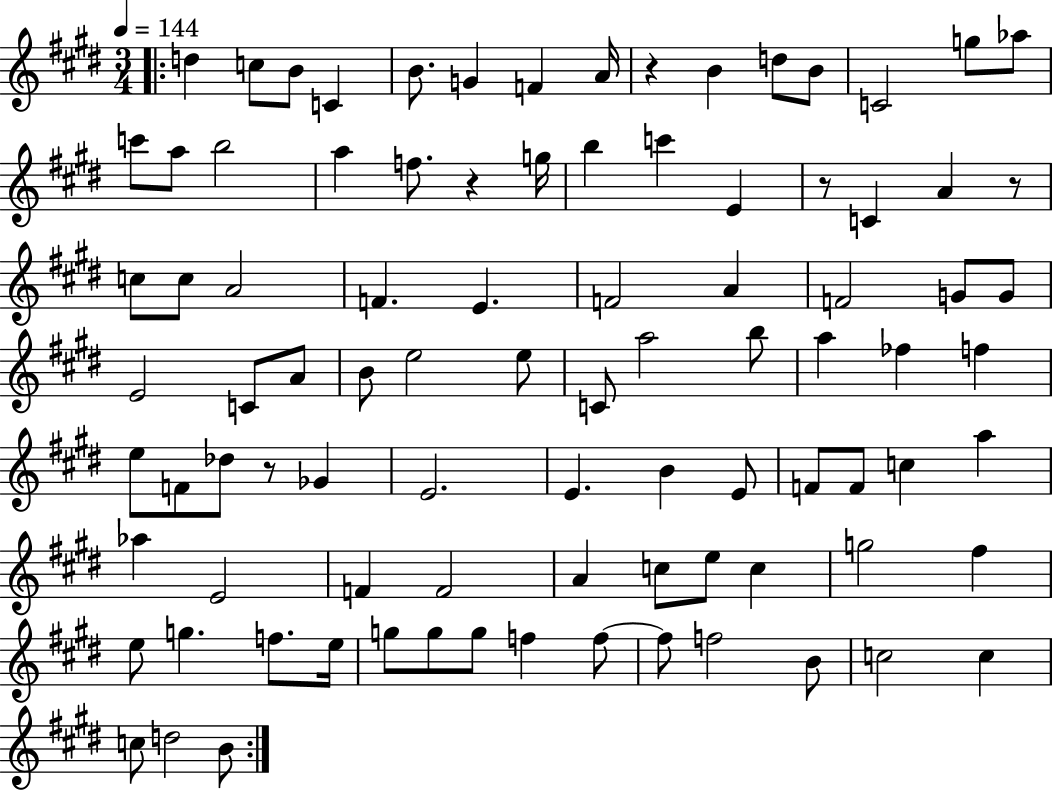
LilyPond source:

{
  \clef treble
  \numericTimeSignature
  \time 3/4
  \key e \major
  \tempo 4 = 144
  \repeat volta 2 { \bar ".|:" d''4 c''8 b'8 c'4 | b'8. g'4 f'4 a'16 | r4 b'4 d''8 b'8 | c'2 g''8 aes''8 | \break c'''8 a''8 b''2 | a''4 f''8. r4 g''16 | b''4 c'''4 e'4 | r8 c'4 a'4 r8 | \break c''8 c''8 a'2 | f'4. e'4. | f'2 a'4 | f'2 g'8 g'8 | \break e'2 c'8 a'8 | b'8 e''2 e''8 | c'8 a''2 b''8 | a''4 fes''4 f''4 | \break e''8 f'8 des''8 r8 ges'4 | e'2. | e'4. b'4 e'8 | f'8 f'8 c''4 a''4 | \break aes''4 e'2 | f'4 f'2 | a'4 c''8 e''8 c''4 | g''2 fis''4 | \break e''8 g''4. f''8. e''16 | g''8 g''8 g''8 f''4 f''8~ | f''8 f''2 b'8 | c''2 c''4 | \break c''8 d''2 b'8 | }
}